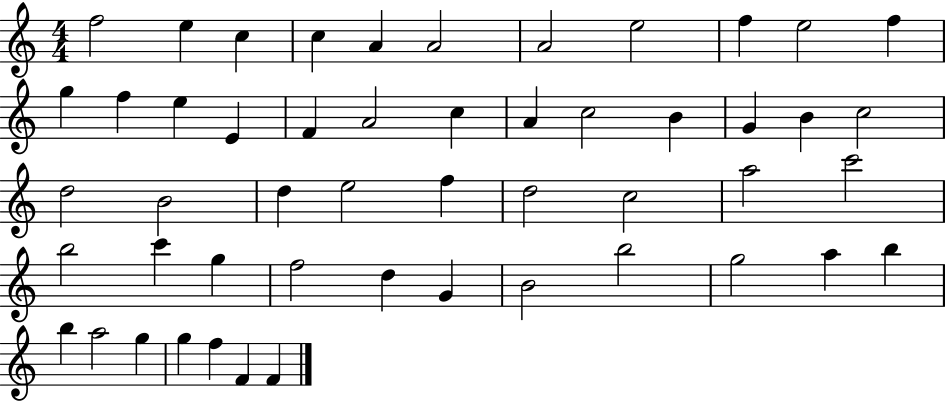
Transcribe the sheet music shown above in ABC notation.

X:1
T:
M:4/4
L:1/8
K:C
f4 e2 c2 | c2 A2 A4 | A4 e4 | f2 e4 f2 |
g2 f2 e2 E2 | F2 A4 c2 | A2 c4 B2 | G2 B2 c4 |
d4 B4 | d2 e4 f2 | d4 c4 | a4 c'4 |
b4 c'2 g2 | f4 d2 G2 | B4 b4 | g4 a2 b2 |
b2 a4 g2 | g2 f2 F2 F2 |]